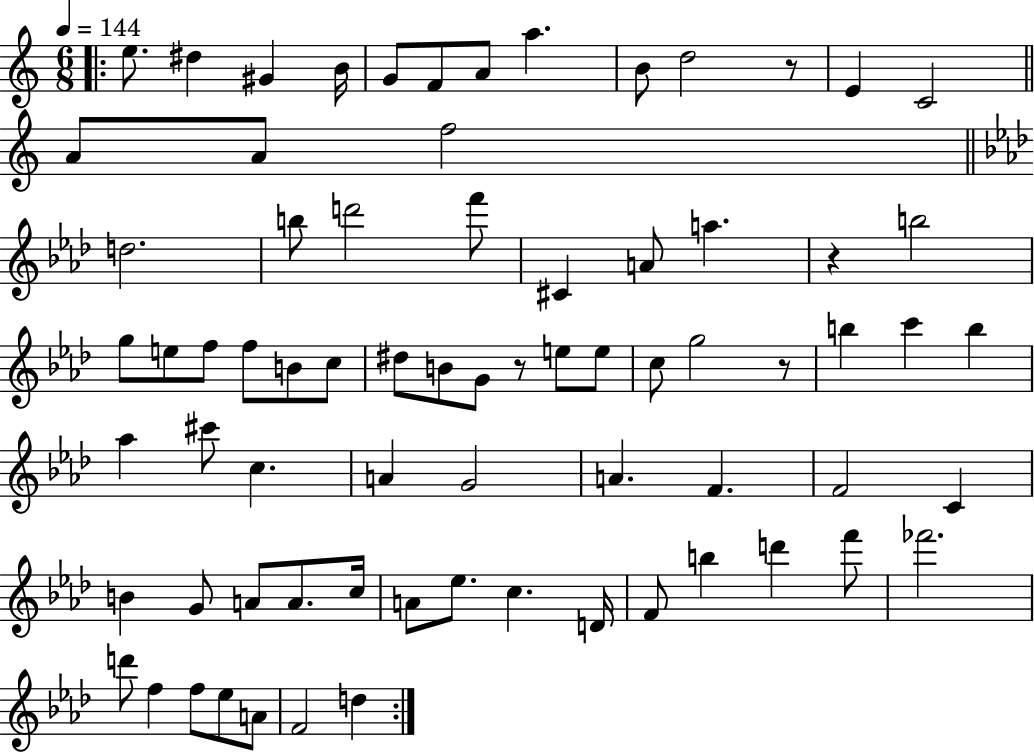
X:1
T:
M:6/8
L:1/8
Q:1/4=144
K:C
|: e3/2 ^d2 ^G2 B/2 | G F A a3 | B d4 z | E2 C4 ||
K:C
A A f4 ||
K:Ab
=d6 | =b =d'4 f' | ^C2 =A =a3 | z2 =b4 |
g =e f f =B c | ^d =B G z =e =e | c g4 z | =b2 c'2 =b2 |
a2 ^c' =c3 | =A2 G4 | =A3 F3 | F4 C2 |
=B2 G =A =A3/2 c/2 | =A e3/2 c3 =D/2 | F =b2 =d'2 f' | _f'6 |
=d' f2 f e =A | F4 =d2 :|